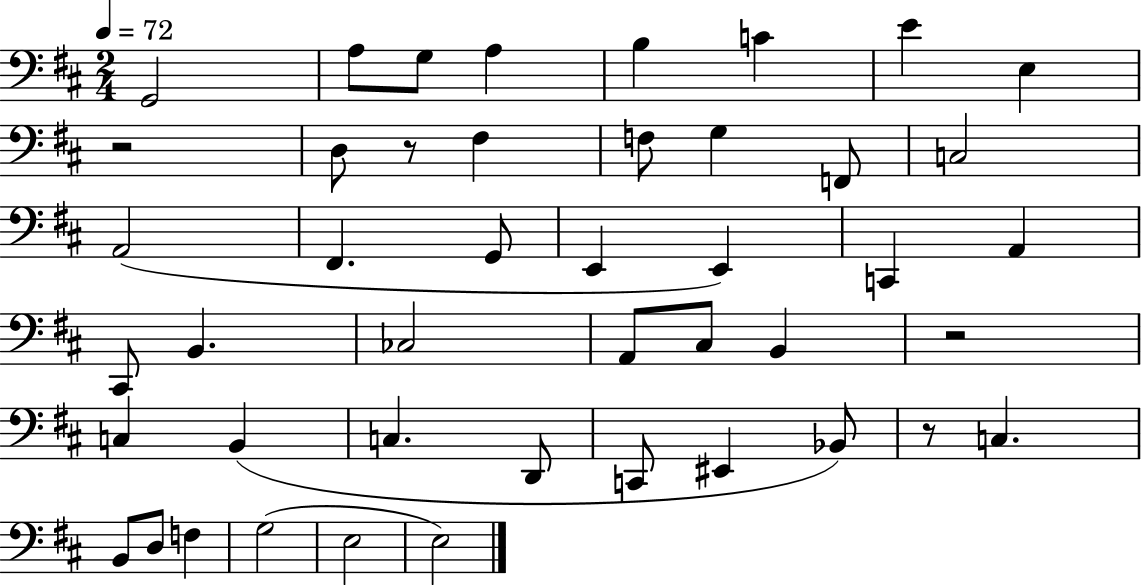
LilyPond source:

{
  \clef bass
  \numericTimeSignature
  \time 2/4
  \key d \major
  \tempo 4 = 72
  g,2 | a8 g8 a4 | b4 c'4 | e'4 e4 | \break r2 | d8 r8 fis4 | f8 g4 f,8 | c2 | \break a,2( | fis,4. g,8 | e,4 e,4) | c,4 a,4 | \break cis,8 b,4. | ces2 | a,8 cis8 b,4 | r2 | \break c4 b,4( | c4. d,8 | c,8 eis,4 bes,8) | r8 c4. | \break b,8 d8 f4 | g2( | e2 | e2) | \break \bar "|."
}